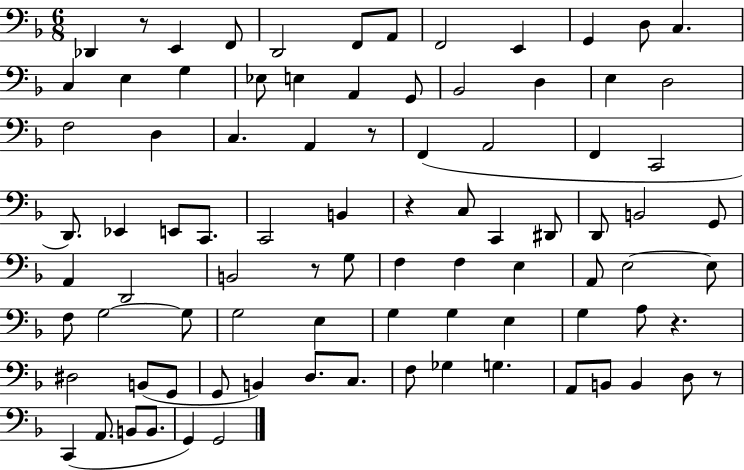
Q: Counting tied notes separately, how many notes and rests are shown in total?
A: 88